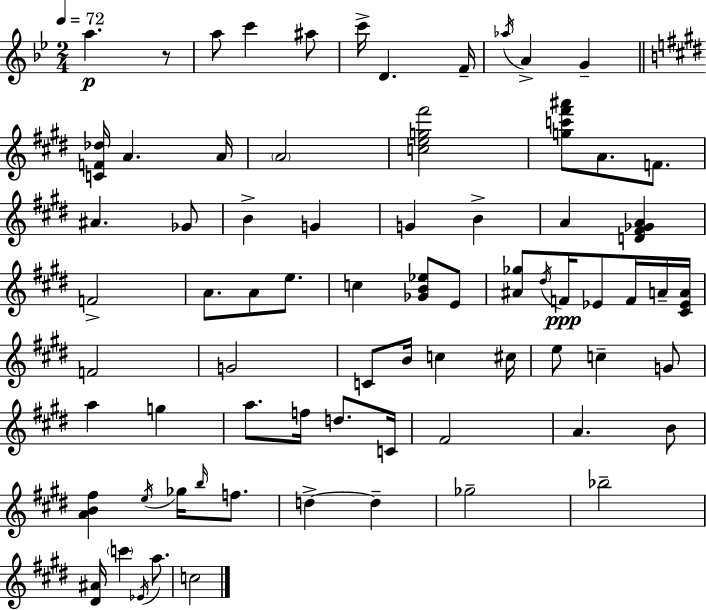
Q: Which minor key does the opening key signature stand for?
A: G minor